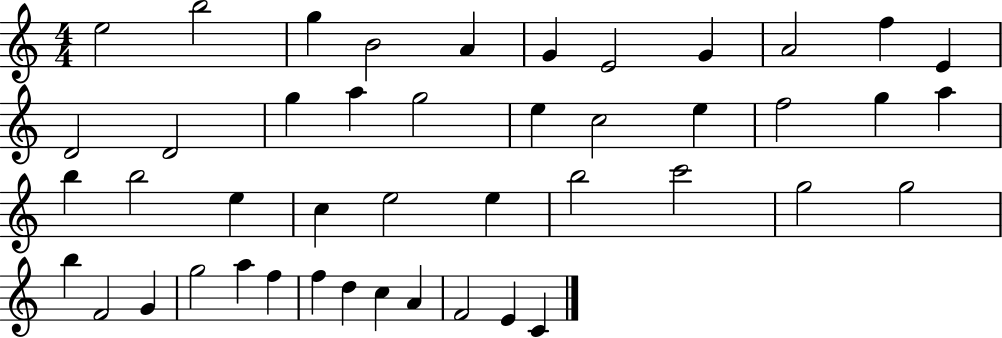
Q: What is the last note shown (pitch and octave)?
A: C4